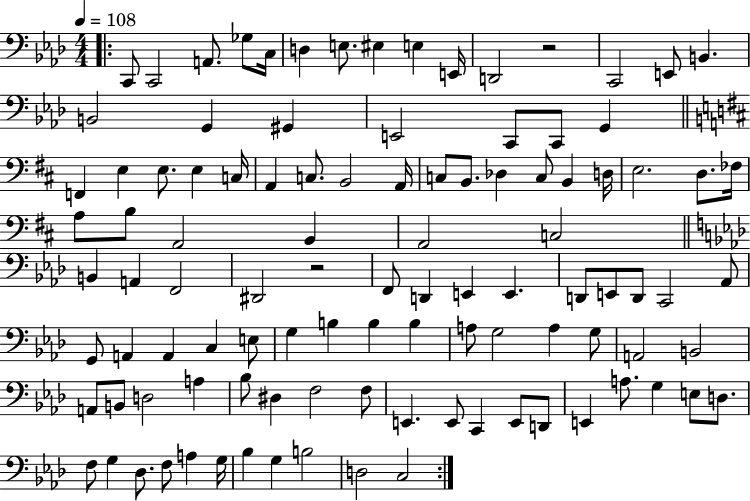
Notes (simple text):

C2/e C2/h A2/e. Gb3/e C3/s D3/q E3/e. E#3/q E3/q E2/s D2/h R/h C2/h E2/e B2/q. B2/h G2/q G#2/q E2/h C2/e C2/e G2/q F2/q E3/q E3/e. E3/q C3/s A2/q C3/e. B2/h A2/s C3/e B2/e. Db3/q C3/e B2/q D3/s E3/h. D3/e. Fb3/s A3/e B3/e A2/h B2/q A2/h C3/h B2/q A2/q F2/h D#2/h R/h F2/e D2/q E2/q E2/q. D2/e E2/e D2/e C2/h Ab2/e G2/e A2/q A2/q C3/q E3/e G3/q B3/q B3/q B3/q A3/e G3/h A3/q G3/e A2/h B2/h A2/e B2/e D3/h A3/q Bb3/e D#3/q F3/h F3/e E2/q. E2/e C2/q E2/e D2/e E2/q A3/e. G3/q E3/e D3/e. F3/e G3/q Db3/e. F3/e A3/q G3/s Bb3/q G3/q B3/h D3/h C3/h